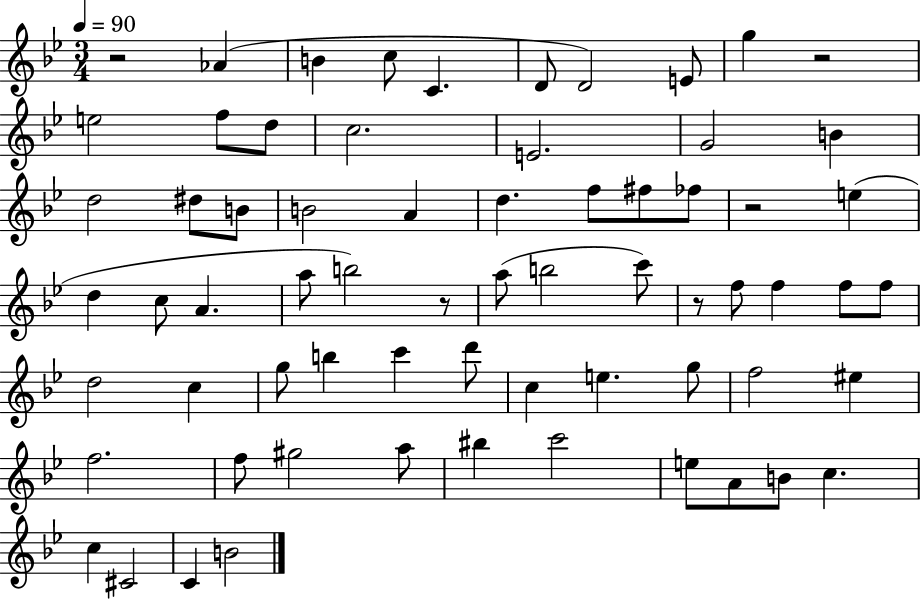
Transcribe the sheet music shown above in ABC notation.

X:1
T:
M:3/4
L:1/8
Q:1/4=90
K:Bb
z4 (_A2 | =B2 c C3 | D D4) =E | g2 z4 |
=e4 f d | c6 | =E6 | G4 =B2 |
d4 ^d =B | =B4 A2 | d3 f ^f _f | z4 (=e2 |
d2 c A3 | a =b4) z | (a =b4 c') | z f f2 f f |
d4 c2 | g =b2 c'2 d' | c2 =e3 g | f4 ^e2 |
f6 | f ^g4 a | ^b2 c'4 | =e A =B c3 |
c2 ^C4 | C2 =B4 |]